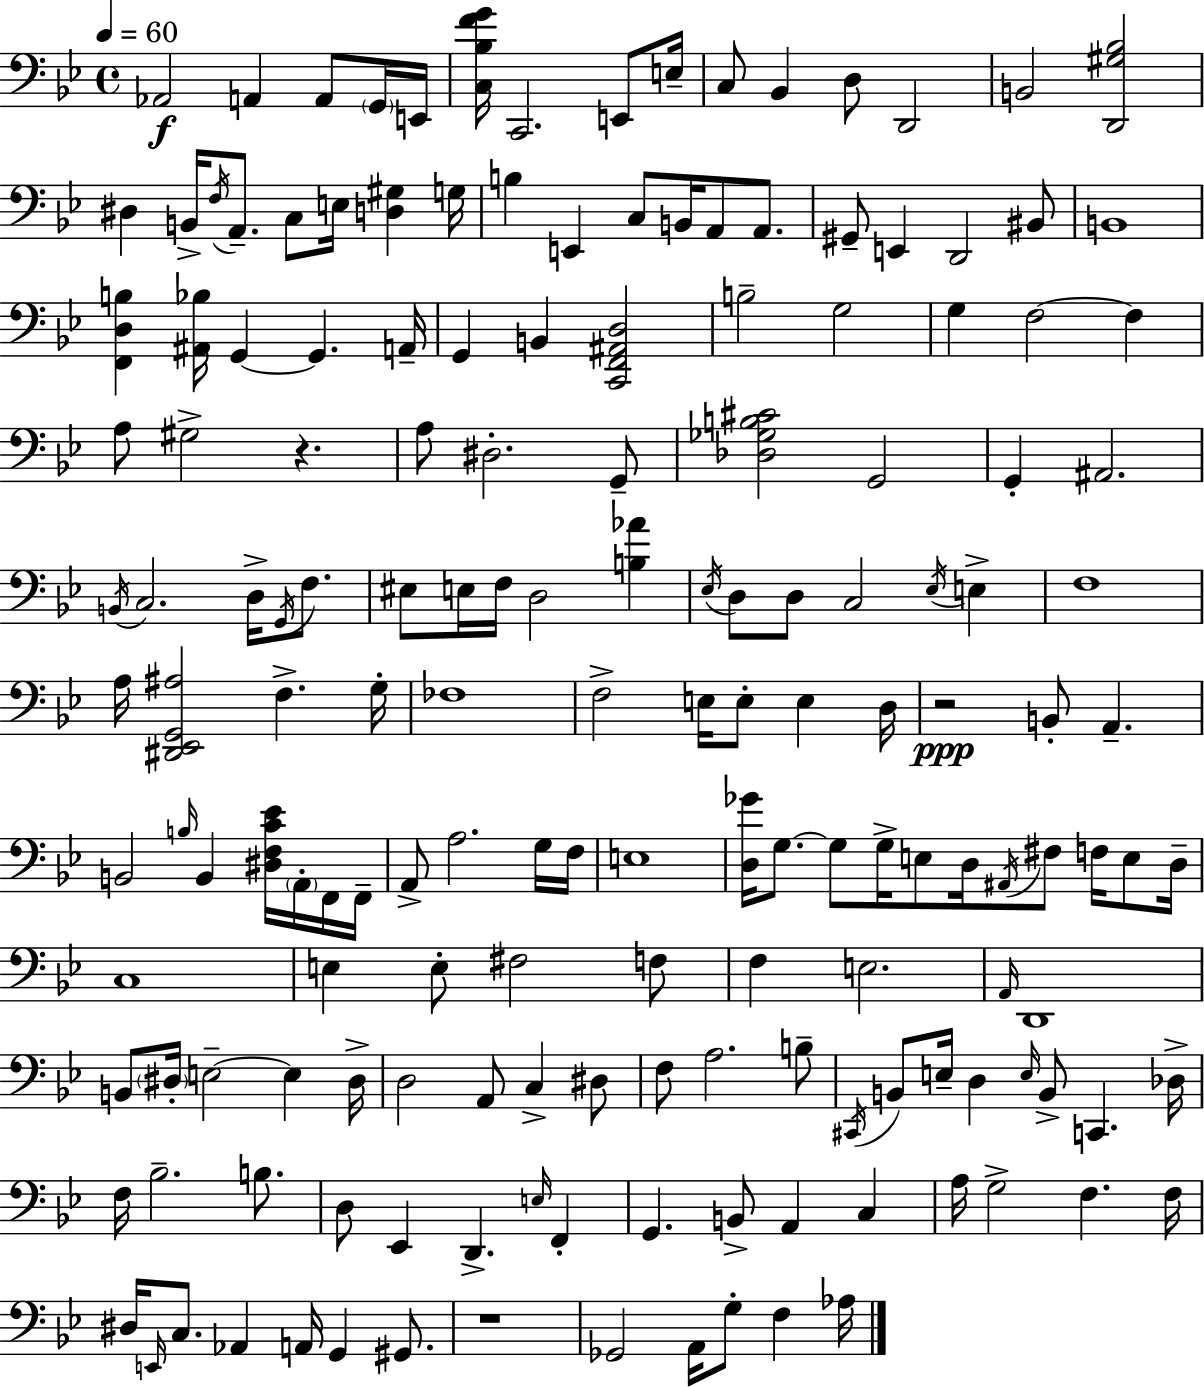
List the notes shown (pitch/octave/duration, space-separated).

Ab2/h A2/q A2/e G2/s E2/s [C3,Bb3,F4,G4]/s C2/h. E2/e E3/s C3/e Bb2/q D3/e D2/h B2/h [D2,G#3,Bb3]/h D#3/q B2/s {F3/s} A2/e. C3/e E3/s [D3,G#3]/q G3/s B3/q E2/q C3/e B2/s A2/e A2/e. G#2/e E2/q D2/h B#2/e B2/w [F2,D3,B3]/q [A#2,Bb3]/s G2/q G2/q. A2/s G2/q B2/q [C2,F2,A#2,D3]/h B3/h G3/h G3/q F3/h F3/q A3/e G#3/h R/q. A3/e D#3/h. G2/e [Db3,Gb3,B3,C#4]/h G2/h G2/q A#2/h. {B2/s} C3/h. D3/s {G2/s} F3/e. E#3/e E3/s F3/s D3/h [B3,Ab4]/q {Eb3/s} D3/e D3/e C3/h {Eb3/s} E3/q F3/w A3/s [D#2,Eb2,G2,A#3]/h F3/q. G3/s Fb3/w F3/h E3/s E3/e E3/q D3/s R/h B2/e A2/q. B2/h {B3/s} B2/q [D#3,F3,C4,Eb4]/s A2/s F2/s F2/s A2/e A3/h. G3/s F3/s E3/w [D3,Gb4]/s G3/e. G3/e G3/s E3/e D3/s {A#2/s} F#3/e F3/s E3/e D3/s C3/w E3/q E3/e F#3/h F3/e F3/q E3/h. {A2/s} D2/w B2/e D#3/s E3/h E3/q D#3/s D3/h A2/e C3/q D#3/e F3/e A3/h. B3/e {C#2/s} B2/e E3/s D3/q {E3/s} B2/e C2/q. Db3/s F3/s Bb3/h. B3/e. D3/e Eb2/q D2/q. {E3/s} F2/q G2/q. B2/e A2/q C3/q A3/s G3/h F3/q. F3/s D#3/s {E2/s} C3/e. Ab2/q A2/s G2/q G#2/e. R/w Gb2/h A2/s G3/e F3/q Ab3/s